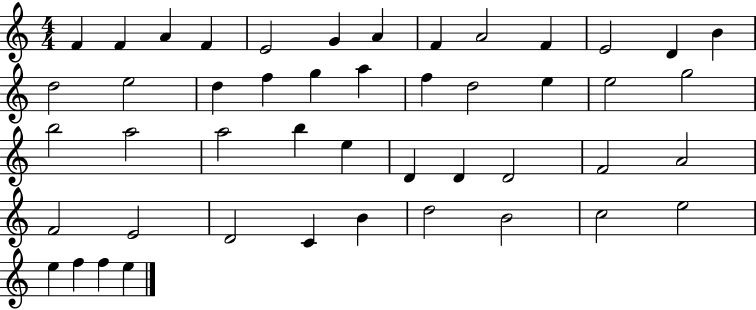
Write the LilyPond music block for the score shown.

{
  \clef treble
  \numericTimeSignature
  \time 4/4
  \key c \major
  f'4 f'4 a'4 f'4 | e'2 g'4 a'4 | f'4 a'2 f'4 | e'2 d'4 b'4 | \break d''2 e''2 | d''4 f''4 g''4 a''4 | f''4 d''2 e''4 | e''2 g''2 | \break b''2 a''2 | a''2 b''4 e''4 | d'4 d'4 d'2 | f'2 a'2 | \break f'2 e'2 | d'2 c'4 b'4 | d''2 b'2 | c''2 e''2 | \break e''4 f''4 f''4 e''4 | \bar "|."
}